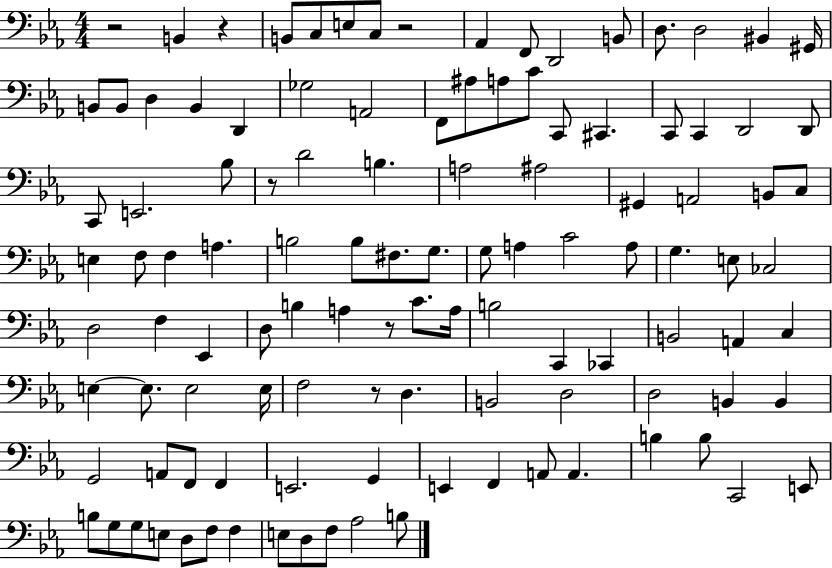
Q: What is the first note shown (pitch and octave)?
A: B2